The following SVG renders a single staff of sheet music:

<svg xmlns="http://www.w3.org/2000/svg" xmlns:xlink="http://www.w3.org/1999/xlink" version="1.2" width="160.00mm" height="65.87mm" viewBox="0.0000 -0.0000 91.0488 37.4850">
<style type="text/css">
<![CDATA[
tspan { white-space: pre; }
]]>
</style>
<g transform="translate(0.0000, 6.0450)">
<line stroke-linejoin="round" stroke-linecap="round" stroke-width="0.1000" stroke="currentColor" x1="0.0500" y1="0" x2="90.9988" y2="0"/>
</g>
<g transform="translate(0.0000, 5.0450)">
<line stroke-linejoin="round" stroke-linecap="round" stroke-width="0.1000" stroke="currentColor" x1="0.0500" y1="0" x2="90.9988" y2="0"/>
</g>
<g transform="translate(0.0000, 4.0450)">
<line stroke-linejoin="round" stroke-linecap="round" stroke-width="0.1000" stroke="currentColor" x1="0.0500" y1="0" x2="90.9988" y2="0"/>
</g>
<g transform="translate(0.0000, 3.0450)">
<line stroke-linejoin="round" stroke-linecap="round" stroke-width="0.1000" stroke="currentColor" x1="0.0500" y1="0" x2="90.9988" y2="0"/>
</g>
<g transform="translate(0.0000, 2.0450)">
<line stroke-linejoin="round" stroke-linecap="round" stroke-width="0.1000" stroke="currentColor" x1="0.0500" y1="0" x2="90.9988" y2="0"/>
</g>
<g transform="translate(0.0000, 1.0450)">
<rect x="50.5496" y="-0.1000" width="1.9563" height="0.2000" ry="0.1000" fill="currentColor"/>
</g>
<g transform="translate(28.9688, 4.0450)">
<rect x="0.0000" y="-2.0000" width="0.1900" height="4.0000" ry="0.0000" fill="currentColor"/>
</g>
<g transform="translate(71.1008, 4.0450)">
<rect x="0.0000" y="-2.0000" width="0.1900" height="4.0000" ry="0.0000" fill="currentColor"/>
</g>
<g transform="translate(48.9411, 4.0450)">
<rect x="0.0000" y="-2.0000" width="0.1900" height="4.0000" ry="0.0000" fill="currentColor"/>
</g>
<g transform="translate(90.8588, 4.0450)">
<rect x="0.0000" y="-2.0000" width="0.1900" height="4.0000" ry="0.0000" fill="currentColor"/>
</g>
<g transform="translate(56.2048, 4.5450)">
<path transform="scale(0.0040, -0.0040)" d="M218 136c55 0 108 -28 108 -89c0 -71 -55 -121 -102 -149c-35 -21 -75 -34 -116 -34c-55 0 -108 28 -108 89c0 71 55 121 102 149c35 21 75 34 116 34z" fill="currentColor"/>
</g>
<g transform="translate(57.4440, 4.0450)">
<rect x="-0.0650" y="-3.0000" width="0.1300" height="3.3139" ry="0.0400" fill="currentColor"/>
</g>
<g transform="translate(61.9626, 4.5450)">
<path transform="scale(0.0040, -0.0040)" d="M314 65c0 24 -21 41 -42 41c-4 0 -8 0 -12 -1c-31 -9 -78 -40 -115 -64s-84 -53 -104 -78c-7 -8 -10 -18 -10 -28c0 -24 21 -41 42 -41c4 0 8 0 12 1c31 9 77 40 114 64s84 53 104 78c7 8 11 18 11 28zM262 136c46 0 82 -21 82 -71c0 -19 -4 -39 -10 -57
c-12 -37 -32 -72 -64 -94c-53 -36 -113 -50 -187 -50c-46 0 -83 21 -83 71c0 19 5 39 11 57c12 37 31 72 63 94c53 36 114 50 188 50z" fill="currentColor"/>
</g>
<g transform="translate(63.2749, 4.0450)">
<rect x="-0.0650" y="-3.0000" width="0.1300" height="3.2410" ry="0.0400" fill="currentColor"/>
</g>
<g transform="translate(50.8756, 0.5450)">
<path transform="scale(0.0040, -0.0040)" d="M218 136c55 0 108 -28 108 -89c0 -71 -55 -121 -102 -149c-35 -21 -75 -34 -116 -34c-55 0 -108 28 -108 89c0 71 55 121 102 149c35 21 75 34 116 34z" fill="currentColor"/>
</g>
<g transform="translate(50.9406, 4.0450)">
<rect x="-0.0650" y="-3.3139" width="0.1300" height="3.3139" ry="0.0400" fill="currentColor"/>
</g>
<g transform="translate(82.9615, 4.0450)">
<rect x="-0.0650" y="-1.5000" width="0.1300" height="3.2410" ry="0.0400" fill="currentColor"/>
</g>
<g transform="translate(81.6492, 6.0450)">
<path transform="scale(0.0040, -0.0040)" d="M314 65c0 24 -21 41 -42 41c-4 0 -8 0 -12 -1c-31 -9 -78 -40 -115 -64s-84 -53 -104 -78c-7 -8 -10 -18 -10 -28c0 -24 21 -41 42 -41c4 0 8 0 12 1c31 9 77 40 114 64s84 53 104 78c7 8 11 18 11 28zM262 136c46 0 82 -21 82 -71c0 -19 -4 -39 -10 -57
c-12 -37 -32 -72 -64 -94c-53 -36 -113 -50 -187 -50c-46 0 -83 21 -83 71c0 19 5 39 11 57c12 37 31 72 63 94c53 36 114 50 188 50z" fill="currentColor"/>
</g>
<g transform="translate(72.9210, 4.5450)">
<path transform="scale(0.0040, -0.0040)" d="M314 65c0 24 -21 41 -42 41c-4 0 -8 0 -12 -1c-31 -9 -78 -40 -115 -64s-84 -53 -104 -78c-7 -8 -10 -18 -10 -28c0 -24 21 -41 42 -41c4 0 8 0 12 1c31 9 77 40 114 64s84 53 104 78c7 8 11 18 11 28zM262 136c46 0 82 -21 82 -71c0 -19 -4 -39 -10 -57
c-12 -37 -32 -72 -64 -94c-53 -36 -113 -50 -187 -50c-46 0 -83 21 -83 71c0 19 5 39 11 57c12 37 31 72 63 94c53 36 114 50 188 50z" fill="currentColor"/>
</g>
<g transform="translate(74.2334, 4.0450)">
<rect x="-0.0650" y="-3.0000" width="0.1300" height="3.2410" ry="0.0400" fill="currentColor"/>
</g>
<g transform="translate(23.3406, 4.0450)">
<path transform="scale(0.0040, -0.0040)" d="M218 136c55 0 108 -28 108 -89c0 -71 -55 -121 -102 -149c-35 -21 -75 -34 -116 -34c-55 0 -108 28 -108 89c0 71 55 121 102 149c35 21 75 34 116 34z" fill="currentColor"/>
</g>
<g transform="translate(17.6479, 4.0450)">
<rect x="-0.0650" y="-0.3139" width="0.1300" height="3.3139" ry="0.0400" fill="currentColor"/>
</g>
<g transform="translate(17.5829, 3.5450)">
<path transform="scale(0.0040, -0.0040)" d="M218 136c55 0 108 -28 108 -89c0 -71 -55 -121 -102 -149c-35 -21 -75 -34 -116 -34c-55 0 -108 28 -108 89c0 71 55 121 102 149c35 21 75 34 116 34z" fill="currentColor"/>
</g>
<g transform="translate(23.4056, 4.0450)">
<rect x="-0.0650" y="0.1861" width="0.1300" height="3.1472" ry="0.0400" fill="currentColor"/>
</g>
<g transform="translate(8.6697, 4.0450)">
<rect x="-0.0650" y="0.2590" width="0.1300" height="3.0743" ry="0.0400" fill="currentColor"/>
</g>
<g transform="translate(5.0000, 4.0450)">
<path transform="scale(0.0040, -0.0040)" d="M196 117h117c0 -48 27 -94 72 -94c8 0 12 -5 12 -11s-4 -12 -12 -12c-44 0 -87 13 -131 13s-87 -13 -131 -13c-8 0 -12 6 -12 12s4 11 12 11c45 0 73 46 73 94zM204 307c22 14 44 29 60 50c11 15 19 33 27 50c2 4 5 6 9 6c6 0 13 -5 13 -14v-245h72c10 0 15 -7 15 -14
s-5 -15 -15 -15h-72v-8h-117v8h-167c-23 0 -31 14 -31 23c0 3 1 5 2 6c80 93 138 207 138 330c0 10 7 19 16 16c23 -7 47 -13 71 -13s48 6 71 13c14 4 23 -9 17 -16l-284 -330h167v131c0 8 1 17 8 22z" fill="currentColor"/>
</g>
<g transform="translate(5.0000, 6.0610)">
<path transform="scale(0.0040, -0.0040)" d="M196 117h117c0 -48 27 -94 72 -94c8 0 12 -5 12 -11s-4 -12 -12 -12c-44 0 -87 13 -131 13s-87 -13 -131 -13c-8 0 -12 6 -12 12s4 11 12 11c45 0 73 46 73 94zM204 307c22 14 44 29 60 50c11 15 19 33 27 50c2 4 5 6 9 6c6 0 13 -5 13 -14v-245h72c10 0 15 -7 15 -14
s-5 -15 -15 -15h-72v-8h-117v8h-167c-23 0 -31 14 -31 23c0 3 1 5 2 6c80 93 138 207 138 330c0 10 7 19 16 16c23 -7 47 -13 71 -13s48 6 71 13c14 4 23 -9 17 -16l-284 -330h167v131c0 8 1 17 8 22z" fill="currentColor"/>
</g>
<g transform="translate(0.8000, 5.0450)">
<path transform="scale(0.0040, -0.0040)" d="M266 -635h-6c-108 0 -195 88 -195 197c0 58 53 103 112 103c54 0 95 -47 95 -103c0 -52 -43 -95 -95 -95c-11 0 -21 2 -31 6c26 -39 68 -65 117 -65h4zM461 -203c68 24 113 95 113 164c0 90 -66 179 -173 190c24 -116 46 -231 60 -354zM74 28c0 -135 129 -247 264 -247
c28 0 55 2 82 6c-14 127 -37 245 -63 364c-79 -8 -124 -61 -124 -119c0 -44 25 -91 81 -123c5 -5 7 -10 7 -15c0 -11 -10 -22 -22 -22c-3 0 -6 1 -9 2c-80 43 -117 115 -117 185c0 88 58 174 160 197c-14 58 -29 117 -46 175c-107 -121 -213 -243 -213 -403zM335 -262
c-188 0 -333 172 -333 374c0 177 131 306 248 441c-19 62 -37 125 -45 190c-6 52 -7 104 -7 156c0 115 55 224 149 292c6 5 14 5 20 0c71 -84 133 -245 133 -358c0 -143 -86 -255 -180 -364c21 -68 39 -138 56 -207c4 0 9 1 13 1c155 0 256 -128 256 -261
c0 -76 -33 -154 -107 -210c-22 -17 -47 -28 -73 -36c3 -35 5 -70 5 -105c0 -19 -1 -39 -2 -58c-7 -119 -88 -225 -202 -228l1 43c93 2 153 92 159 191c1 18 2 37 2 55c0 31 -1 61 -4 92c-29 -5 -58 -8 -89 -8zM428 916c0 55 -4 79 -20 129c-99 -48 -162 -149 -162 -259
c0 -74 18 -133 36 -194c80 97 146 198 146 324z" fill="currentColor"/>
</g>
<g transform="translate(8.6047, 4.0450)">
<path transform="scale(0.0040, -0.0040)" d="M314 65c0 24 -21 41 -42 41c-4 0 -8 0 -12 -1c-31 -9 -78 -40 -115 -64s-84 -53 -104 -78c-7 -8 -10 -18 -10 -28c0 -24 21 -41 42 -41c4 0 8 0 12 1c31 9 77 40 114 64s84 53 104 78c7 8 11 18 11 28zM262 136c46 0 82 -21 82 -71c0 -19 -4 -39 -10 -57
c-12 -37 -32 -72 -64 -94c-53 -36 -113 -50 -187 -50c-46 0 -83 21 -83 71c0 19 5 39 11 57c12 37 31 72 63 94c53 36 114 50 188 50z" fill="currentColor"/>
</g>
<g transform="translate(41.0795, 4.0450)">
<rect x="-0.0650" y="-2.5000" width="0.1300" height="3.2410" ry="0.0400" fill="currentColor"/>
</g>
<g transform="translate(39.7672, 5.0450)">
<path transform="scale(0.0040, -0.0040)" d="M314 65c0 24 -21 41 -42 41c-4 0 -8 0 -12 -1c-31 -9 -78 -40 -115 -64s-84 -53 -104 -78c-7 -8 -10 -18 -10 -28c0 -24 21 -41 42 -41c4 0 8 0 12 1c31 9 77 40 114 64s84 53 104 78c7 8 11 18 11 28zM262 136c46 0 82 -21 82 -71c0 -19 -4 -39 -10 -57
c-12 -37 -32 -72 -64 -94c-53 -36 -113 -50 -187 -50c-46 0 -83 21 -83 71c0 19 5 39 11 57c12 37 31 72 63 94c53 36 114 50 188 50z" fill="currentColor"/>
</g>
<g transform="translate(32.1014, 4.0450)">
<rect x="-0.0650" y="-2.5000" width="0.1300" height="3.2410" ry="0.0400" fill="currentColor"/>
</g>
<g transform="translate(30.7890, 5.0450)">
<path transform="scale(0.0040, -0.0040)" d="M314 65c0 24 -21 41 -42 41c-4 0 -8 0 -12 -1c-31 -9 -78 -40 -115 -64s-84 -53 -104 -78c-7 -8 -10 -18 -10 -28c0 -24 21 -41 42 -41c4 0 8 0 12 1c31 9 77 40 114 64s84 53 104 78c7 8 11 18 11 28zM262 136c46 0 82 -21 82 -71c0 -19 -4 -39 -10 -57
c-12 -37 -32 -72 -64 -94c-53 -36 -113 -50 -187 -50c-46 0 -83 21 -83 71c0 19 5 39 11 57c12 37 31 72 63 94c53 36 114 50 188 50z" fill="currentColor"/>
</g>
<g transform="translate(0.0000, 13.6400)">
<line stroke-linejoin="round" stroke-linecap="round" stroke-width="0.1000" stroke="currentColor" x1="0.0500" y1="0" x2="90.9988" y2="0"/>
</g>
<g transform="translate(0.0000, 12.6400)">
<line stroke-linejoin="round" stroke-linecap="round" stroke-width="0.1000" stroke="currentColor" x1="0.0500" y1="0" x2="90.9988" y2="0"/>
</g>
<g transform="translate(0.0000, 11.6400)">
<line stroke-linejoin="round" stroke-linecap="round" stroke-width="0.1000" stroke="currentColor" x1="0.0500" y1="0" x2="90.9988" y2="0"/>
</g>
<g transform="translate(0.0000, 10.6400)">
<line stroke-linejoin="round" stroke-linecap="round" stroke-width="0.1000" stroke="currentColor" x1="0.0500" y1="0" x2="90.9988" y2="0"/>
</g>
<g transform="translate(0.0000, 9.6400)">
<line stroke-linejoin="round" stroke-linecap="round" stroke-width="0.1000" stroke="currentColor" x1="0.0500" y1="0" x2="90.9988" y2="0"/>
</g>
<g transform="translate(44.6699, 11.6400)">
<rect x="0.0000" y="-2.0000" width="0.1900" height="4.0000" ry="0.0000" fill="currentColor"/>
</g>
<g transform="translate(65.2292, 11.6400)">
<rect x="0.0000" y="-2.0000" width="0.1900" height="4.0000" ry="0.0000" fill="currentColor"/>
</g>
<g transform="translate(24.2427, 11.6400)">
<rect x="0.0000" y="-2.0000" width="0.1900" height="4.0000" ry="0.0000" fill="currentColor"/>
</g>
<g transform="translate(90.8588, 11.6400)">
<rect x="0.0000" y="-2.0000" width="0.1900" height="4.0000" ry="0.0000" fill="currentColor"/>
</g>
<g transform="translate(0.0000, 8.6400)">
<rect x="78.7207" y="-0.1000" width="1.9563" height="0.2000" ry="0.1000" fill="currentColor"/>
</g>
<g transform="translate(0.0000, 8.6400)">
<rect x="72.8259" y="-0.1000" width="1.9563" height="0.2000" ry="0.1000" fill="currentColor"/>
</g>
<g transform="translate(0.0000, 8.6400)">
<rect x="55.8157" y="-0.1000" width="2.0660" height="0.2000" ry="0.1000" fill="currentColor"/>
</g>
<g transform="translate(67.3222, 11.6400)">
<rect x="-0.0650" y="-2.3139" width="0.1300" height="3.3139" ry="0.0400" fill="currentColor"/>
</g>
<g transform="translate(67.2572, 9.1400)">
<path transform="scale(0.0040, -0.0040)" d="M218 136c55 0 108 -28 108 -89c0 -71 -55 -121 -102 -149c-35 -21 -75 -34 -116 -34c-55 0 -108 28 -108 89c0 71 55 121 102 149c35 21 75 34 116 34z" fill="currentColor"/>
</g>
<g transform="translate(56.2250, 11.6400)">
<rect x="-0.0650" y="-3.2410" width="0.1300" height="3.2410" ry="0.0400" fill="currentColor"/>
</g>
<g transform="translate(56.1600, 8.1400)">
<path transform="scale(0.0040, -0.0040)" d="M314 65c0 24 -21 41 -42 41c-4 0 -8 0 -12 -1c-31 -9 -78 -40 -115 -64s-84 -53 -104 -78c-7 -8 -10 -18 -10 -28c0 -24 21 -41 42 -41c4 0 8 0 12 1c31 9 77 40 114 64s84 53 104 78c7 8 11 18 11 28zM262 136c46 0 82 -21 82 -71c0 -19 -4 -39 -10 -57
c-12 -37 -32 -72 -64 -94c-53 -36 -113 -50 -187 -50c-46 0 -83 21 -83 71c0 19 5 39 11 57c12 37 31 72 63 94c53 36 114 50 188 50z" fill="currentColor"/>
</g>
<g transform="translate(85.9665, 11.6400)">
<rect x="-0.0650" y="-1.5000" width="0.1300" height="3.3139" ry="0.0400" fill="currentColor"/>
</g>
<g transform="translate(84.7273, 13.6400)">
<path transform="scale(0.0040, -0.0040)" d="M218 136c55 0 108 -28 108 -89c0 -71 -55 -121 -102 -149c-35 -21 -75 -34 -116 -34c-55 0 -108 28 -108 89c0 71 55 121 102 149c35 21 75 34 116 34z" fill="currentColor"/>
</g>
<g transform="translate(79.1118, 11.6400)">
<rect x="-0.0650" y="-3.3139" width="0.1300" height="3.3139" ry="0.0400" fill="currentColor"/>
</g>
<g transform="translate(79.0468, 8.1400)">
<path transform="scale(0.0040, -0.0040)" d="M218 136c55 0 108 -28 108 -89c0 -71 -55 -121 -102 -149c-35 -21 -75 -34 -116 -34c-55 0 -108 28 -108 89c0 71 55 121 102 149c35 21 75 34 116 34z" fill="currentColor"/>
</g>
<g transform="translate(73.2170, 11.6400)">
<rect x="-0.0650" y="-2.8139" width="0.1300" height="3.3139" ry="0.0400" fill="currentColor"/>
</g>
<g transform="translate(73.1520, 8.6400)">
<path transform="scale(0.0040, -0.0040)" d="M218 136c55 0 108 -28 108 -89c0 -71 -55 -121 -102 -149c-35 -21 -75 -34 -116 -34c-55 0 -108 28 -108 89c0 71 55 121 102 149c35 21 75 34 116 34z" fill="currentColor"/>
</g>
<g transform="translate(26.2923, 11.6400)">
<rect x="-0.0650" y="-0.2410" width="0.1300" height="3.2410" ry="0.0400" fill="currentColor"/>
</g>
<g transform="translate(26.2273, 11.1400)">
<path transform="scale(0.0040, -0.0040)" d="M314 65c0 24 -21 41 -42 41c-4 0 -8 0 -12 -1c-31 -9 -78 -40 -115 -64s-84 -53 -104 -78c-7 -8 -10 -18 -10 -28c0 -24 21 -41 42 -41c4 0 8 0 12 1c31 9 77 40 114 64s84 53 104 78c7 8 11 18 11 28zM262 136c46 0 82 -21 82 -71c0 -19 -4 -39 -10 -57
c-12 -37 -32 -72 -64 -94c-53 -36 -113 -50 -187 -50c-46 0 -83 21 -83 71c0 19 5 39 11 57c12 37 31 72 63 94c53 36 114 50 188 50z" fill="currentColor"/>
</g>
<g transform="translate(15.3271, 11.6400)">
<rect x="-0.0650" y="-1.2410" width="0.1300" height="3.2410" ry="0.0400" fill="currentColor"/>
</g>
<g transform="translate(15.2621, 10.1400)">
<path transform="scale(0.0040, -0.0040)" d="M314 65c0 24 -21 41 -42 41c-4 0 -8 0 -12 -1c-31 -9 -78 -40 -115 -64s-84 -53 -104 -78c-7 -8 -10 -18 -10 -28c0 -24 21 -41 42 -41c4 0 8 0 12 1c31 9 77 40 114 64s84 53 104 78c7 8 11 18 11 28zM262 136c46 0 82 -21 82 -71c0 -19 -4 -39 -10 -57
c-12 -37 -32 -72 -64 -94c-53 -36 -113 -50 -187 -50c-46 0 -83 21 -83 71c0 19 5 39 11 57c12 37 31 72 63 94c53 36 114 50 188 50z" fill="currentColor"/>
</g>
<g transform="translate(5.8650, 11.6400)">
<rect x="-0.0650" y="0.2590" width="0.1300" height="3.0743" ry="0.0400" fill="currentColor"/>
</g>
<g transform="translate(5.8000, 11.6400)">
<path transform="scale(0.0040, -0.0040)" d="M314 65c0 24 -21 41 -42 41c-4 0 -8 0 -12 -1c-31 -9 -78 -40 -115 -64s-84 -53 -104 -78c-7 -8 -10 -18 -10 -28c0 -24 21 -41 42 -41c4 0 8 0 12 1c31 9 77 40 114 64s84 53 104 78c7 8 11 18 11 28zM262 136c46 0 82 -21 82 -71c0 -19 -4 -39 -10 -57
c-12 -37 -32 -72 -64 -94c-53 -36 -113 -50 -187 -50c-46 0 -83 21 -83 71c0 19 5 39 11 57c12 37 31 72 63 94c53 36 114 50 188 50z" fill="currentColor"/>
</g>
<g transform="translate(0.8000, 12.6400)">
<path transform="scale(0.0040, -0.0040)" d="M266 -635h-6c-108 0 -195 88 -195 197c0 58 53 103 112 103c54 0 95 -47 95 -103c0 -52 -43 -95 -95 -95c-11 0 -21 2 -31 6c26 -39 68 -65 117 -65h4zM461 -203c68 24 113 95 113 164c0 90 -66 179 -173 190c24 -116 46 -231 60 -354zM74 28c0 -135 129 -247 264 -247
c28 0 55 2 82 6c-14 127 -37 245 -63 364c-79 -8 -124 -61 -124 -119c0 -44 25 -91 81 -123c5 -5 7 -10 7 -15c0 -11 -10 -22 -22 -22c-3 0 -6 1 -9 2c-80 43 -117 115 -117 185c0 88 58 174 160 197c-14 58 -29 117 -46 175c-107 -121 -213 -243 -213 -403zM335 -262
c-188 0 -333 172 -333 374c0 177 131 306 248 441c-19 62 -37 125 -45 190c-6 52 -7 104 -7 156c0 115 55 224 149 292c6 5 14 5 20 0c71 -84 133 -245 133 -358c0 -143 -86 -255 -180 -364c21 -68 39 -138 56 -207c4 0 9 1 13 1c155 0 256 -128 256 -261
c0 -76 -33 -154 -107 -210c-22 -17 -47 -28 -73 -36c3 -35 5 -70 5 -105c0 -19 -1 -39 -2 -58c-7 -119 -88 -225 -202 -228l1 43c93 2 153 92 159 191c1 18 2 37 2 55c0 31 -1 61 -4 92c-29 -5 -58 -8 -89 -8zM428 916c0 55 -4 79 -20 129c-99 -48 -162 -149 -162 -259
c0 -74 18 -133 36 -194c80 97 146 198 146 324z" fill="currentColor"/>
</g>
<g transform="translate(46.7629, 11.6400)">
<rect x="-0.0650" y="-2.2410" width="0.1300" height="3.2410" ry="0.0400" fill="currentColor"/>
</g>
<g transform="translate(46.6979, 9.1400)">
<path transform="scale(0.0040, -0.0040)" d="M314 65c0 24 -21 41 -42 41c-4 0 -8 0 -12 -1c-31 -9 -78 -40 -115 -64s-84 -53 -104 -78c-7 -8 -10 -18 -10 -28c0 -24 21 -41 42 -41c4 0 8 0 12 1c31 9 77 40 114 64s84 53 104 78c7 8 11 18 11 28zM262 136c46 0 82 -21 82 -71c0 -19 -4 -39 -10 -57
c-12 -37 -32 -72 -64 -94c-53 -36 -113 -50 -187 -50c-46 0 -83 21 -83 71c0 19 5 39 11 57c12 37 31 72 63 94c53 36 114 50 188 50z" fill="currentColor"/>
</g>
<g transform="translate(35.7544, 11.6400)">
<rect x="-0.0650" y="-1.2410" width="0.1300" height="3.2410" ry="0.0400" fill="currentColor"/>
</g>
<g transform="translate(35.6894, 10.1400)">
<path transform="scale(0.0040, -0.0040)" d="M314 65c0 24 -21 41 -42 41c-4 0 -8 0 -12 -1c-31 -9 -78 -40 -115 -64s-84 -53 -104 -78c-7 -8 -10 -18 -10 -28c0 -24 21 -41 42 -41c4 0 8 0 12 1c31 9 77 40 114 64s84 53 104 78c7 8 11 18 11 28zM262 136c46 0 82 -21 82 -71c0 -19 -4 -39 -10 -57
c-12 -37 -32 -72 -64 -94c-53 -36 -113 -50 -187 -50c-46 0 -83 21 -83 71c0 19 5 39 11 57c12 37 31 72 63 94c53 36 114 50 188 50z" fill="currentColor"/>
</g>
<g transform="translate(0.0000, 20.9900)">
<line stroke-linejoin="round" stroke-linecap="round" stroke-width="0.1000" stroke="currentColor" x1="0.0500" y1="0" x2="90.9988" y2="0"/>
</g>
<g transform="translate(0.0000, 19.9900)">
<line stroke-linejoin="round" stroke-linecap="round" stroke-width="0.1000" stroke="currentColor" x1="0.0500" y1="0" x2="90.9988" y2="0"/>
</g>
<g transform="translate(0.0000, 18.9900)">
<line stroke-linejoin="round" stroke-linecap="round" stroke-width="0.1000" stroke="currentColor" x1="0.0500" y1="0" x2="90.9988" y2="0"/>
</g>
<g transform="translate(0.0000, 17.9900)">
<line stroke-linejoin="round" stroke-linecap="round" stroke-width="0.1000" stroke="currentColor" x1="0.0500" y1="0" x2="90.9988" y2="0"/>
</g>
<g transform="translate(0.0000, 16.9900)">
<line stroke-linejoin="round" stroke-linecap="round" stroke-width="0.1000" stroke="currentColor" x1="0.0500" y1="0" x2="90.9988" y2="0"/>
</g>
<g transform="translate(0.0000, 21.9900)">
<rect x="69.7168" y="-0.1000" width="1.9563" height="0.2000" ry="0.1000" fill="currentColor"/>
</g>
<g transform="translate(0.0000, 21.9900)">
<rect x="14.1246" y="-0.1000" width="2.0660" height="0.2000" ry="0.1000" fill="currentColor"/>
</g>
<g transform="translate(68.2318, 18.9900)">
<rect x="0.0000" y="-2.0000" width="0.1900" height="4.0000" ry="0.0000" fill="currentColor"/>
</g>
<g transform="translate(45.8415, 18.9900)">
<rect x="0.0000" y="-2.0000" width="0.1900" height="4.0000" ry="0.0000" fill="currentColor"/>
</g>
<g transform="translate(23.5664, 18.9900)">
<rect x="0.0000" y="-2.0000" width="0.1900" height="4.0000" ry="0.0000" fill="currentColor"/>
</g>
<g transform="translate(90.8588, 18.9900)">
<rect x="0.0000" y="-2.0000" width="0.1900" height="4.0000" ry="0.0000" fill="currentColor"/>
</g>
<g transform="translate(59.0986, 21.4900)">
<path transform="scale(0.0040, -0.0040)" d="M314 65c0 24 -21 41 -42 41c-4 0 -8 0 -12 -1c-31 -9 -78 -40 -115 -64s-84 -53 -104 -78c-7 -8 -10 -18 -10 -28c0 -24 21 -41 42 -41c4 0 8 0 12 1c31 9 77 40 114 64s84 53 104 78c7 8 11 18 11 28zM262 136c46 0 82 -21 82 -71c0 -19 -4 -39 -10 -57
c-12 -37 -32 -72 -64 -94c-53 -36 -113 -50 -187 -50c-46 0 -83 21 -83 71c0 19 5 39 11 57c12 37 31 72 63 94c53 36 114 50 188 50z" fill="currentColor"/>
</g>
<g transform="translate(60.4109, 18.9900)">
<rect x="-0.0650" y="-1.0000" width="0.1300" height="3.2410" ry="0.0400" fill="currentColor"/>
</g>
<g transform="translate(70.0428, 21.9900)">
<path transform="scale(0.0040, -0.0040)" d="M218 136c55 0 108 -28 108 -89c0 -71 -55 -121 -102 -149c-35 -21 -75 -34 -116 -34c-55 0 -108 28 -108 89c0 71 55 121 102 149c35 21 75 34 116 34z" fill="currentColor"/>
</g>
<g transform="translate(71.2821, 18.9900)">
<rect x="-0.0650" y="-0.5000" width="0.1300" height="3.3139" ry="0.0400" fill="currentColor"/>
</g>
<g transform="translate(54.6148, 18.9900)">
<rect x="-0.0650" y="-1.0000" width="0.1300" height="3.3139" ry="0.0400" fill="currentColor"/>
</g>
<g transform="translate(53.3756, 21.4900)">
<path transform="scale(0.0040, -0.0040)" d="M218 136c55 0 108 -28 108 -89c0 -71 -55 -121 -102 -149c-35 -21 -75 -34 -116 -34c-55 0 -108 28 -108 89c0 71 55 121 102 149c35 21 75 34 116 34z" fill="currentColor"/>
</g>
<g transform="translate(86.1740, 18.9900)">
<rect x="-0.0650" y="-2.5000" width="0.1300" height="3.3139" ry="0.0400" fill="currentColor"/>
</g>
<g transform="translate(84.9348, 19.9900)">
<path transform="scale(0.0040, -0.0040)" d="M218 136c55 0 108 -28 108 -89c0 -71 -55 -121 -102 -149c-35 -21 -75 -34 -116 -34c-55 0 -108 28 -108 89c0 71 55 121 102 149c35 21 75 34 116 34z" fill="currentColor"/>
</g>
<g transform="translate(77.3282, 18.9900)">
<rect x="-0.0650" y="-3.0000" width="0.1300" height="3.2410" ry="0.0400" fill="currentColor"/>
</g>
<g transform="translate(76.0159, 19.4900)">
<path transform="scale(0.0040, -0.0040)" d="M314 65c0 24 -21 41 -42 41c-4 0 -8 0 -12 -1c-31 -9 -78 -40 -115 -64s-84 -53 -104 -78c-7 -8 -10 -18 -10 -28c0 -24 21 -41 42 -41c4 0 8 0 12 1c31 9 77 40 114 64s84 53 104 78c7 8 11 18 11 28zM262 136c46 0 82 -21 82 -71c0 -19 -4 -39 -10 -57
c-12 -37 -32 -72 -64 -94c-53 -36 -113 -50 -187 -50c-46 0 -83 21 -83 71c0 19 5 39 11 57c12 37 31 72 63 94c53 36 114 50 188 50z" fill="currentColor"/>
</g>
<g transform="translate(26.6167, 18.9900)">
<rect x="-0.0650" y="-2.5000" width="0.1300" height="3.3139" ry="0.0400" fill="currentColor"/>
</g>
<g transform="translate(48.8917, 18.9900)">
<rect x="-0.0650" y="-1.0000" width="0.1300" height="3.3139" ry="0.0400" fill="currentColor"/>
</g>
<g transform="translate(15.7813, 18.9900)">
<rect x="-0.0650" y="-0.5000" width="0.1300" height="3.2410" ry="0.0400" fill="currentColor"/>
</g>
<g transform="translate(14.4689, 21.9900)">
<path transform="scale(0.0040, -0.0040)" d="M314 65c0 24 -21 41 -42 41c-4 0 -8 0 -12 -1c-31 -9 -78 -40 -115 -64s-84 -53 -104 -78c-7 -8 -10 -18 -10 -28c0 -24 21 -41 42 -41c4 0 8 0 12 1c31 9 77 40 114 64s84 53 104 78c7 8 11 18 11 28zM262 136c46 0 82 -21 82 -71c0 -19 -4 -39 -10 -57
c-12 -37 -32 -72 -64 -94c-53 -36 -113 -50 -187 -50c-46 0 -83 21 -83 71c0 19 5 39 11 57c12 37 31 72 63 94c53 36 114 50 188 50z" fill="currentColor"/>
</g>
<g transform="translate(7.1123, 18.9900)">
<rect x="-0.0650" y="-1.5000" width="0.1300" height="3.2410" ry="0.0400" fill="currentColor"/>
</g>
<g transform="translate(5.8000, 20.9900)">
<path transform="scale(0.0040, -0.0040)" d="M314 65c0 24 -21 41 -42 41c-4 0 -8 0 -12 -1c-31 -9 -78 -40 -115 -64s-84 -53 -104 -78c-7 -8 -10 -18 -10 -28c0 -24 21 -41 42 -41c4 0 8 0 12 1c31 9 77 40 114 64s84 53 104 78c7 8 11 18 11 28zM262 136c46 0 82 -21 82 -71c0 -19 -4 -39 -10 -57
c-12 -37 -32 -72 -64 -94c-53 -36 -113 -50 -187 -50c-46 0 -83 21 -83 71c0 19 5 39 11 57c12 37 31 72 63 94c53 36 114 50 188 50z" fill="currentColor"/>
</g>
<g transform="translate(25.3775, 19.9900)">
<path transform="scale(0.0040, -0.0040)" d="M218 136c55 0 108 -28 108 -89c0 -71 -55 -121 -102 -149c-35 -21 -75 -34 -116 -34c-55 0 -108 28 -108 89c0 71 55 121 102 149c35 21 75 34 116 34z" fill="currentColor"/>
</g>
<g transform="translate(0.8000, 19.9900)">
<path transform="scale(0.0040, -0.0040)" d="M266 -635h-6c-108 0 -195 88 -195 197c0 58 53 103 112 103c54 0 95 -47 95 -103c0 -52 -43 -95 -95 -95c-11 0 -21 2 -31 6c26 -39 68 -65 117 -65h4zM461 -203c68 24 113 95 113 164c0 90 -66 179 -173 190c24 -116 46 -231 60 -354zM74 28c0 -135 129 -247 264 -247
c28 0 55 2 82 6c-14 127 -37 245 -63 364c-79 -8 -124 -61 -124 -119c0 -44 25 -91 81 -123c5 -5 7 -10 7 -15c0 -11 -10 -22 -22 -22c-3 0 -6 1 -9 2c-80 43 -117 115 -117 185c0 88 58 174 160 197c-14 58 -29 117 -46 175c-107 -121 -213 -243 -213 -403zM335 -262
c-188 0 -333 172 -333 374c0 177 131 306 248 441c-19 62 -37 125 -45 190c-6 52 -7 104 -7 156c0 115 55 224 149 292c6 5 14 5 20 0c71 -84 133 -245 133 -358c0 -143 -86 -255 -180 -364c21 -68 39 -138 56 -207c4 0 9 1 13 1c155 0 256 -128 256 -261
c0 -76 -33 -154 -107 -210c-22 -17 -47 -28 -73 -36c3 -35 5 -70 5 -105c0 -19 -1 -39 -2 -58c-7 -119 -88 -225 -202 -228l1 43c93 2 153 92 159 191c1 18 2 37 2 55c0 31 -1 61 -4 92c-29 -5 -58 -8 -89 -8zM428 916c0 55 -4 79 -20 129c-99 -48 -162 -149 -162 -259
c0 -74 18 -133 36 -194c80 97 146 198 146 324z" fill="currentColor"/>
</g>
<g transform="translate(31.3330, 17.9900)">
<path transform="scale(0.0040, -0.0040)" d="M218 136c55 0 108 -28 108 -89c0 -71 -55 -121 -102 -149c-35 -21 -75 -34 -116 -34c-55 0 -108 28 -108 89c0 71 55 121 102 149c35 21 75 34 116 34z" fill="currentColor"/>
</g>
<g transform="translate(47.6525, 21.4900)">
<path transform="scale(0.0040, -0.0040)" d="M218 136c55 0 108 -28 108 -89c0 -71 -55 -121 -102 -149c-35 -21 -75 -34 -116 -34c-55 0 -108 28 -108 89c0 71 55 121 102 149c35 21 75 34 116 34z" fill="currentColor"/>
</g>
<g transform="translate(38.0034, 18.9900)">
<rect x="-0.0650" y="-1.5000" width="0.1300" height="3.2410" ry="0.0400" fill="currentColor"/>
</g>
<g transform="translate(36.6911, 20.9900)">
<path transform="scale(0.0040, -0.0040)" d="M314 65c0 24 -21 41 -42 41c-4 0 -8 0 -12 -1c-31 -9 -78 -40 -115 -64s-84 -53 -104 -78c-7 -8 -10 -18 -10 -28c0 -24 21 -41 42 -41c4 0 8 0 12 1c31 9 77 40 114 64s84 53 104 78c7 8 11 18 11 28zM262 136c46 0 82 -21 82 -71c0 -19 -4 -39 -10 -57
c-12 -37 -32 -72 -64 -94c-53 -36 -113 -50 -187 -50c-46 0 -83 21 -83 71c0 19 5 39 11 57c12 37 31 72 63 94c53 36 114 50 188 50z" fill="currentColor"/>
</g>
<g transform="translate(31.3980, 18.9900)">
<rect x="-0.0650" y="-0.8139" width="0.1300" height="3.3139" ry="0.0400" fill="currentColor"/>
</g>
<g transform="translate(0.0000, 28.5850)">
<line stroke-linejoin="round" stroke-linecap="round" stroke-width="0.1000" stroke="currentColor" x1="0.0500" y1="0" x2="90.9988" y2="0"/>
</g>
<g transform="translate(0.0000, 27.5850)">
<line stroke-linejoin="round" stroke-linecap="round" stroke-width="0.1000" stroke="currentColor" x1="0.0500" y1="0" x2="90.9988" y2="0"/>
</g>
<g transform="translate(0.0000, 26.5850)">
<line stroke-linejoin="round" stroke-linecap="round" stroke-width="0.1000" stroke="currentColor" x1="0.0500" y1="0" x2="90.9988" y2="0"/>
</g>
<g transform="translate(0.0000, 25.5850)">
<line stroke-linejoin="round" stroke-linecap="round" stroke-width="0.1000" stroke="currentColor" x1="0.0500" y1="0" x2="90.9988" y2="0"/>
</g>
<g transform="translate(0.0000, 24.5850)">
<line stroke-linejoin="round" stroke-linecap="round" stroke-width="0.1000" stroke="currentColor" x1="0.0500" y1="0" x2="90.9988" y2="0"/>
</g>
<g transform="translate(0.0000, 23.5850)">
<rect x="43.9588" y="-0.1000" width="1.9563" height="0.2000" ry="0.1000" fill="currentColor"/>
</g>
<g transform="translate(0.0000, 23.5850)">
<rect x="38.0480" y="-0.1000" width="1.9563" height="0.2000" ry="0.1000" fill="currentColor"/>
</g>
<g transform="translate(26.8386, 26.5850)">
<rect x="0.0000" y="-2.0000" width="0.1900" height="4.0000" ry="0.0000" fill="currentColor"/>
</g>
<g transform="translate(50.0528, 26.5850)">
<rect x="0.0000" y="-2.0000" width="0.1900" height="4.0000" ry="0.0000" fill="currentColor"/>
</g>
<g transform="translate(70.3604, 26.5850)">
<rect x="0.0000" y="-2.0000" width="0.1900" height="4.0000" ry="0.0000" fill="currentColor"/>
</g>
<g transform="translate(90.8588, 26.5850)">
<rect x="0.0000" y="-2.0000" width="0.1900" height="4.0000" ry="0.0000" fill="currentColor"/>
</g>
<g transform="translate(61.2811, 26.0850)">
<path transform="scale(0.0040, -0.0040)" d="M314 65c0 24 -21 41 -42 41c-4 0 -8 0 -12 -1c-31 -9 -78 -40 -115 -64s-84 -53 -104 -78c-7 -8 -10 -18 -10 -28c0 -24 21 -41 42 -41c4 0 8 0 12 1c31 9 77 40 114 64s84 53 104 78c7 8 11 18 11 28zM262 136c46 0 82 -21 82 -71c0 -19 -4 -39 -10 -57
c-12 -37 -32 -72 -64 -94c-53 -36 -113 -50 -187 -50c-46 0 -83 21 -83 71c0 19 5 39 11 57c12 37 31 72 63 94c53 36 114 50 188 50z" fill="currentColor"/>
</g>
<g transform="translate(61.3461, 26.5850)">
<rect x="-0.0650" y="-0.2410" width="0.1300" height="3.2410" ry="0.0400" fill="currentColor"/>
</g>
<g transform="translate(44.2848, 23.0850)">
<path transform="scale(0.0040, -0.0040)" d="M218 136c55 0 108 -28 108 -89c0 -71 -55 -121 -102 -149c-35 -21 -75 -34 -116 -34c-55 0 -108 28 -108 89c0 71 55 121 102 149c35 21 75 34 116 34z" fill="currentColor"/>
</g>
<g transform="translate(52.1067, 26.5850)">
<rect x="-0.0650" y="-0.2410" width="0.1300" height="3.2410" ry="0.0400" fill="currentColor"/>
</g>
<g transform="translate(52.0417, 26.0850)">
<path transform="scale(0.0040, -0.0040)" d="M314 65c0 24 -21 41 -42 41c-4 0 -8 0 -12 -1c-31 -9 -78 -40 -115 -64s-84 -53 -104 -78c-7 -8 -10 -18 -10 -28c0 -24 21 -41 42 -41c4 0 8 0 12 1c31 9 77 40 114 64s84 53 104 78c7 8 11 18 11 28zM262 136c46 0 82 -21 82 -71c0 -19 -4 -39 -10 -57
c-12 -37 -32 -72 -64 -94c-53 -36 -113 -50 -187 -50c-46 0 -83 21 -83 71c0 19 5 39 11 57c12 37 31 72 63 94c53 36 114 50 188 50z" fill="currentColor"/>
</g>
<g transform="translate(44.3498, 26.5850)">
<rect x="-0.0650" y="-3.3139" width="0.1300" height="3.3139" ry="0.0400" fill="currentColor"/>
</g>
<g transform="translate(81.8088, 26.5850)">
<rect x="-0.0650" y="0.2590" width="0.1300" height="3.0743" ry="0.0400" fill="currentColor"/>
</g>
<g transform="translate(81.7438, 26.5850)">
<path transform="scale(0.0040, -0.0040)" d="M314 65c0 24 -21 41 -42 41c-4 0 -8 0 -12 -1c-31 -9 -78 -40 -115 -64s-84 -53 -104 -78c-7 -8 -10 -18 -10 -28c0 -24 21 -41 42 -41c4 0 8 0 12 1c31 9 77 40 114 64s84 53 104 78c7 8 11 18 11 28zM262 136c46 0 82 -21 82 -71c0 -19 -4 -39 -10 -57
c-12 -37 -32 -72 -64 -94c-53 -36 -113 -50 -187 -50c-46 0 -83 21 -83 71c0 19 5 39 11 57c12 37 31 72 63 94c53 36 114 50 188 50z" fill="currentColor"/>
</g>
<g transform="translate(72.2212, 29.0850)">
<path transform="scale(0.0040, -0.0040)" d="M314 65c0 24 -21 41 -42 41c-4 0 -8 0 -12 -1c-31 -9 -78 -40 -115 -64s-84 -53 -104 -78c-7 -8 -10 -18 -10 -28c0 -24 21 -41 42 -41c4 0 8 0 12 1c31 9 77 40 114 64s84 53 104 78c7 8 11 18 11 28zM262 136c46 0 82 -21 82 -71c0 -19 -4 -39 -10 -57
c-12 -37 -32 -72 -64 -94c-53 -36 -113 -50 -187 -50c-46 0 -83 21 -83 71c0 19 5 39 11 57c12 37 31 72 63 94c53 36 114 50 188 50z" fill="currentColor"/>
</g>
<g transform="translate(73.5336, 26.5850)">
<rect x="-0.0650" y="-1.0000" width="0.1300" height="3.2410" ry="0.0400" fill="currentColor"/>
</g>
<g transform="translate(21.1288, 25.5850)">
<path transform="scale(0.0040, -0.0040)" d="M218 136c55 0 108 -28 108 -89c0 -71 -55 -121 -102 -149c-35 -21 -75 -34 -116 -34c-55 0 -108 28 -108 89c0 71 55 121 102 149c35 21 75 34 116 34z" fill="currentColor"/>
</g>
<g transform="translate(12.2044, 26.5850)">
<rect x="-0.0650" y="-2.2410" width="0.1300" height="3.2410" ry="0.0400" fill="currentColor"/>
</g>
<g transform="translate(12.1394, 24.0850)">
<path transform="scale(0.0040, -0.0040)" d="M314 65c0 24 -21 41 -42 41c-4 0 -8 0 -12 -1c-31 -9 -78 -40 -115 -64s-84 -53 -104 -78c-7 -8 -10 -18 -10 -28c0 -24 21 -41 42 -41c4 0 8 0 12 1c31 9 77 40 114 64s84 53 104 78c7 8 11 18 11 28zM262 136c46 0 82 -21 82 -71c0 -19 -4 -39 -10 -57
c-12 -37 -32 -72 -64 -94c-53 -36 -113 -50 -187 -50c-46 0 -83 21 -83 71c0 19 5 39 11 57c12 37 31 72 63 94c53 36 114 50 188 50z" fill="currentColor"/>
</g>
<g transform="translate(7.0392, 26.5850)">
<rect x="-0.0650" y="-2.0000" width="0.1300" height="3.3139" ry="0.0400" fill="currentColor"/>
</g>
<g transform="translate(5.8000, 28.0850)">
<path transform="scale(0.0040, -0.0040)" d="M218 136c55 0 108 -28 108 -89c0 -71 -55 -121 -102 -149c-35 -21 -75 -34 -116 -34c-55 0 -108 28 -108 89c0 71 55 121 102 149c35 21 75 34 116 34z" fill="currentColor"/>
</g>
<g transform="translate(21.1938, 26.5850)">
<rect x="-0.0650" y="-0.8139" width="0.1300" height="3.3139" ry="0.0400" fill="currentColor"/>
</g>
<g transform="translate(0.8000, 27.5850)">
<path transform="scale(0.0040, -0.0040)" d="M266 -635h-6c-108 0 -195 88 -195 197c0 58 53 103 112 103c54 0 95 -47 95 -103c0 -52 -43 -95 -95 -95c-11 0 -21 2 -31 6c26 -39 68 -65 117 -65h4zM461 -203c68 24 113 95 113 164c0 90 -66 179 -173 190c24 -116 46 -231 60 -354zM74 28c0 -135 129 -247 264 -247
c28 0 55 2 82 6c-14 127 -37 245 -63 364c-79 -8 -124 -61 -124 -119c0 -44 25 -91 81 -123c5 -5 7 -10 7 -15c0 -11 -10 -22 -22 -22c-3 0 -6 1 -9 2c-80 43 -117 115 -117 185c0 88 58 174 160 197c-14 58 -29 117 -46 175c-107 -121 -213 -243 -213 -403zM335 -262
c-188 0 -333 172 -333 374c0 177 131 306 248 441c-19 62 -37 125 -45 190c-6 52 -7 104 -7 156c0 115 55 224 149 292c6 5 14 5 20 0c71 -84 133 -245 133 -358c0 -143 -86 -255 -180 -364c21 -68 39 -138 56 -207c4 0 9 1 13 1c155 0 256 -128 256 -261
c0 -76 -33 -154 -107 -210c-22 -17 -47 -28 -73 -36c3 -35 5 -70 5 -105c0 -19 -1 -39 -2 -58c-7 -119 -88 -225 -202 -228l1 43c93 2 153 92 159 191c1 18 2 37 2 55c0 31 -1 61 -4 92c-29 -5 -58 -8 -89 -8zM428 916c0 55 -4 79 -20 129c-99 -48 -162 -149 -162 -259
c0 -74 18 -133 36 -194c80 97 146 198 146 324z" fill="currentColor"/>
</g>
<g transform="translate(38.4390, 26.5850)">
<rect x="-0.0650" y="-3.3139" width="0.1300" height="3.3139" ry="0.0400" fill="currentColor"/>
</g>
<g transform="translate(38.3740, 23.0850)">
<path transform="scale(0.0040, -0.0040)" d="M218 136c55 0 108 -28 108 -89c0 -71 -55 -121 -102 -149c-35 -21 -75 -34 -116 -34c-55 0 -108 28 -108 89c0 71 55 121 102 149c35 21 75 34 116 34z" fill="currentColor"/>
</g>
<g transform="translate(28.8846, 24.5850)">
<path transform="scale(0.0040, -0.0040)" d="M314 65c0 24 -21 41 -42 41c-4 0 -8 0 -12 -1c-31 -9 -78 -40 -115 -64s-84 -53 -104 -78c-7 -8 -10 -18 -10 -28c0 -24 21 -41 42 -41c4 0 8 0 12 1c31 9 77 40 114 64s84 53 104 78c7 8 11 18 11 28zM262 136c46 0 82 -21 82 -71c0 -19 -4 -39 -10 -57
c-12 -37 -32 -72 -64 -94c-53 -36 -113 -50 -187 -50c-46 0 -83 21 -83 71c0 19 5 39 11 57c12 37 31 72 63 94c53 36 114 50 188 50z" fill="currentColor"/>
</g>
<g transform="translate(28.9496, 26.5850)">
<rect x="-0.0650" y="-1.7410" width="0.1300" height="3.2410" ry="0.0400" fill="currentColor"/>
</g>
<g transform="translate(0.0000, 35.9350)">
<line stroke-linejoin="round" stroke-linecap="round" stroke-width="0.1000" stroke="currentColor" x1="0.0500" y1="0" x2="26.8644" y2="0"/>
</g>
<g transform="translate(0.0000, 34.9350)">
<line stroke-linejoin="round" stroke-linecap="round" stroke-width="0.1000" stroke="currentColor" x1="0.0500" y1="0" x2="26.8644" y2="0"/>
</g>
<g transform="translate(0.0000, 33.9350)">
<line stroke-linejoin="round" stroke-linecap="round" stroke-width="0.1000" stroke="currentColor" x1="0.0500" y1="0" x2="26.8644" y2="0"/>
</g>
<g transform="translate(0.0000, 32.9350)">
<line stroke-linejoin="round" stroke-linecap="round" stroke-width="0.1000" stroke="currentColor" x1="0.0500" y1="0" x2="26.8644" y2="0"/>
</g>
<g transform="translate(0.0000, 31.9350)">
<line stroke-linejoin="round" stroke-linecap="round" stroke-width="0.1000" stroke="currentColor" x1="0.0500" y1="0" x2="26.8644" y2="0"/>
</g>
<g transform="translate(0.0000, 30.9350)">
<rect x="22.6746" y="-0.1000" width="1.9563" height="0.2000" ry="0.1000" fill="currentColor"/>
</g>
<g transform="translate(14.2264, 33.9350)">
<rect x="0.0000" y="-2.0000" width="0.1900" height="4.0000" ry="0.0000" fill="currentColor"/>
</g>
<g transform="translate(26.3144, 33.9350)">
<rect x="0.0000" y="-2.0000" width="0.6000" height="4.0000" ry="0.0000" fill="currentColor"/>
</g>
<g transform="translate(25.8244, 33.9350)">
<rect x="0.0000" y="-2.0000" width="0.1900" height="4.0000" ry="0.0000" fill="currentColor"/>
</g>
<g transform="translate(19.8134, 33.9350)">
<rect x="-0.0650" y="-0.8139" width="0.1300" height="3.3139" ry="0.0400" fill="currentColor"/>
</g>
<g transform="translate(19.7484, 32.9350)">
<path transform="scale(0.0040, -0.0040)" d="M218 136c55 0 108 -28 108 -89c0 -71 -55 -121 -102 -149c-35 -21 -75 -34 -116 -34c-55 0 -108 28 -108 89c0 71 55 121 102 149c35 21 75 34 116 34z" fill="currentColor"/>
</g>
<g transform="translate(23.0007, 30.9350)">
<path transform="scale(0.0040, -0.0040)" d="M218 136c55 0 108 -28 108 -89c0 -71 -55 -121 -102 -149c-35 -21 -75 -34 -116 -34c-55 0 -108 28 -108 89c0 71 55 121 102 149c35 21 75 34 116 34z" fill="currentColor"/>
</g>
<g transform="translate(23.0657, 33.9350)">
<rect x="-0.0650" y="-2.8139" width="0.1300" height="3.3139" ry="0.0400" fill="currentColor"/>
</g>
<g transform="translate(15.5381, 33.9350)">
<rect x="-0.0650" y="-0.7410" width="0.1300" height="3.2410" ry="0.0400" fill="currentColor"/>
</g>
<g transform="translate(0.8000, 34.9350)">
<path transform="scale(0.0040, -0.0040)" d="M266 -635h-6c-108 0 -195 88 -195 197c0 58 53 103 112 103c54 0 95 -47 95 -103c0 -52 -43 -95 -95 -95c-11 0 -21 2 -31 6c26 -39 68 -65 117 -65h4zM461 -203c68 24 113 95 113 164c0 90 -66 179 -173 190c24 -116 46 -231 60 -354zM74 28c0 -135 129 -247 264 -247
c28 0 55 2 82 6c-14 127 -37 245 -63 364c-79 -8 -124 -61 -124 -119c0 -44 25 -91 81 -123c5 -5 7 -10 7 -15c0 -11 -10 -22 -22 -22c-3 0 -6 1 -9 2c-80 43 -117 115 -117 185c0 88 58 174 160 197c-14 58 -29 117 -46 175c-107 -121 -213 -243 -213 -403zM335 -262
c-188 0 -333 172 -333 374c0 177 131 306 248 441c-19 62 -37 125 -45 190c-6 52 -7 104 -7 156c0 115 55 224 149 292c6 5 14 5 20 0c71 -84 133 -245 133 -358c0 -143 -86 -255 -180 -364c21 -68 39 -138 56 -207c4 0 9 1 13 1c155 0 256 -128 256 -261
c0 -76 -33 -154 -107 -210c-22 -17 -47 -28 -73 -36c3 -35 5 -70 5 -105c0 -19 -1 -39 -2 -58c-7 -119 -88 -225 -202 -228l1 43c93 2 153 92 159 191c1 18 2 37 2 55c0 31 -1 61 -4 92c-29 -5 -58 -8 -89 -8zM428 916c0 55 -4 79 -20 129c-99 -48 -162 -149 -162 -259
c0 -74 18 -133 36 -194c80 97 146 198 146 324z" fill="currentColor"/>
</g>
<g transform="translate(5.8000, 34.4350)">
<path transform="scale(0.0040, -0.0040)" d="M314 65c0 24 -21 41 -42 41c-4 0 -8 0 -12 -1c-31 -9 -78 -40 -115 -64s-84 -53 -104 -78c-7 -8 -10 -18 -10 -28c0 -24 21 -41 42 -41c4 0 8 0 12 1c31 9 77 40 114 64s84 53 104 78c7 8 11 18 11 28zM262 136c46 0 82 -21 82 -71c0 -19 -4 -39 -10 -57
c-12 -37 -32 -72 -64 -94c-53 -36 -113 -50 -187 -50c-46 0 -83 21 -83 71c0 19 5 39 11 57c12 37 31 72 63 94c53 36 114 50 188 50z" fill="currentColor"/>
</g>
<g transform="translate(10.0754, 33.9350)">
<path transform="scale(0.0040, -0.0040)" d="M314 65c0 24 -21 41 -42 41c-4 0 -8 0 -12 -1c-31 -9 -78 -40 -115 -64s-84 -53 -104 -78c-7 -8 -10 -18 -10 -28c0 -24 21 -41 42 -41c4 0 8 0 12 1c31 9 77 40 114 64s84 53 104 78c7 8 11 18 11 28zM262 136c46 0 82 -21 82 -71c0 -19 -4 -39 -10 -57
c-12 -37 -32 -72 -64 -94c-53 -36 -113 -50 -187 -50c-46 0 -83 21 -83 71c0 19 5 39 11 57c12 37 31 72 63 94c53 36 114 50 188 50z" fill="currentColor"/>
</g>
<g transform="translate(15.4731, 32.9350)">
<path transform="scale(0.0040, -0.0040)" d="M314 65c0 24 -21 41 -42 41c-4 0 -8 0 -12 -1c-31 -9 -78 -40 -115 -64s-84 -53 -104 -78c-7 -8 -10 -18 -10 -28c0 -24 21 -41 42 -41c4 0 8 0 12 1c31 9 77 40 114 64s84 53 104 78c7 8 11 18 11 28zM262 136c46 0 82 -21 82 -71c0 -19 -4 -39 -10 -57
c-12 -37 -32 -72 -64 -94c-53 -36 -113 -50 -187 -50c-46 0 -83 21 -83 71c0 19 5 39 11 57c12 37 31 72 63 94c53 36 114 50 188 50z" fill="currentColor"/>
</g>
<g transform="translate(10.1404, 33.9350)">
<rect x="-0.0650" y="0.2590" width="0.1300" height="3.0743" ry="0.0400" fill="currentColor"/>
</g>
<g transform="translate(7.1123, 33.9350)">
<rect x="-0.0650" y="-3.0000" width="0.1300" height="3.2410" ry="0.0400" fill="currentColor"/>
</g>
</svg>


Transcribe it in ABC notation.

X:1
T:
M:4/4
L:1/8
K:C
B4 c2 B2 | G4 G4 | b2 A2 A4 | A4 E4 |
B4 e4 | c4 e4 | g4 b4 | g2 a2 b2 E2 |
E4 C4 | G2 d2 E4 | D2 D2 D4 | C2 A4 G2 |
F2 g4 d2 | f4 b2 b2 | c4 c4 | D4 B4 |
A4 B4 | d4 d2 a2 |]